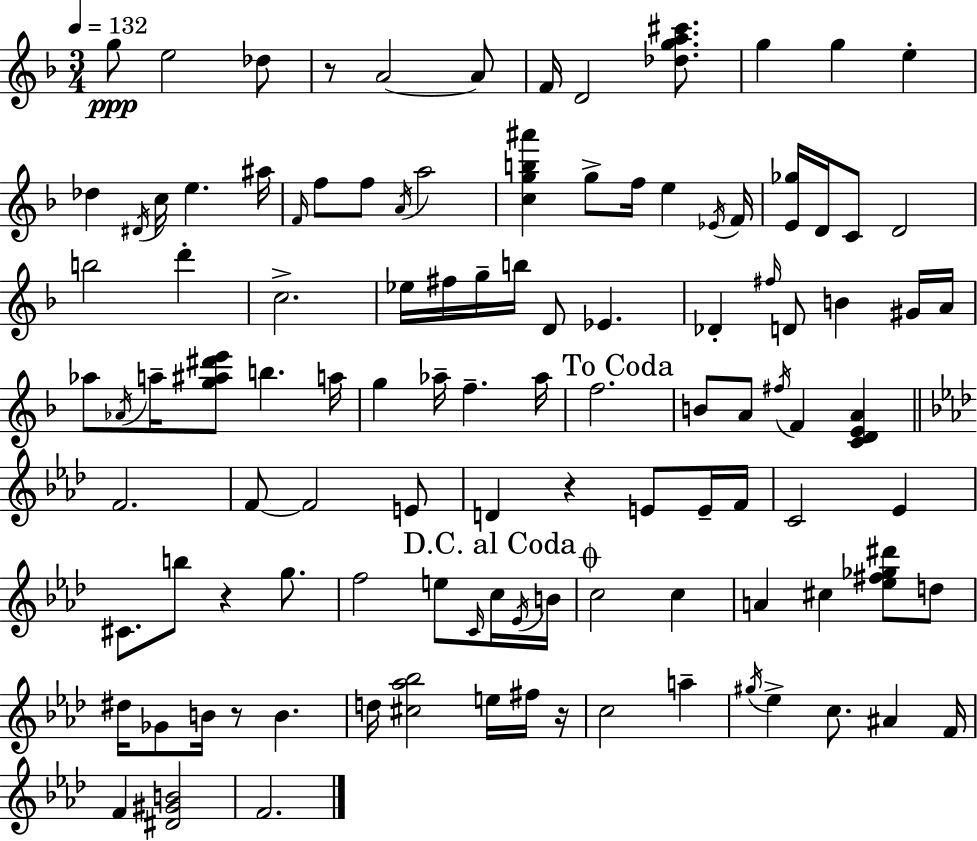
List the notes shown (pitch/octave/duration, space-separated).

G5/e E5/h Db5/e R/e A4/h A4/e F4/s D4/h [Db5,G5,A5,C#6]/e. G5/q G5/q E5/q Db5/q {D#4/s} C5/s E5/q. A#5/s {F4/s} F5/e F5/e {A4/s} A5/h [C5,G5,B5,A#6]/q G5/e F5/s E5/q {Eb4/s} F4/s [E4,Gb5]/s D4/s C4/e D4/h B5/h D6/q C5/h. Eb5/s F#5/s G5/s B5/s D4/e Eb4/q. Db4/q {F#5/s} D4/e B4/q G#4/s A4/s Ab5/e {Ab4/s} A5/s [G5,A#5,D#6,E6]/e B5/q. A5/s G5/q Ab5/s F5/q. Ab5/s F5/h. B4/e A4/e {F#5/s} F4/q [C4,D4,E4,A4]/q F4/h. F4/e F4/h E4/e D4/q R/q E4/e E4/s F4/s C4/h Eb4/q C#4/e. B5/e R/q G5/e. F5/h E5/e {C4/s} C5/s {Eb4/s} B4/s C5/h C5/q A4/q C#5/q [Eb5,F#5,Gb5,D#6]/e D5/e D#5/s Gb4/e B4/s R/e B4/q. D5/s [C#5,Ab5,Bb5]/h E5/s F#5/s R/s C5/h A5/q {G#5/s} Eb5/q C5/e. A#4/q F4/s F4/q [D#4,G#4,B4]/h F4/h.